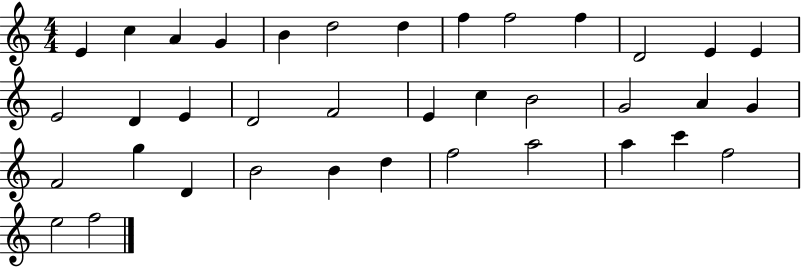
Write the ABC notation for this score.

X:1
T:
M:4/4
L:1/8
K:C
E2 c2 A2 G2 | B2 d4 d2 | f2 f4 f2 | D4 E2 E2 |
E4 D2 E2 | D4 F4 | E2 c2 B4 | G4 A2 G2 |
F4 g2 D2 | B4 B2 d2 | f4 a4 | a2 c'2 f4 |
e4 f4 |]